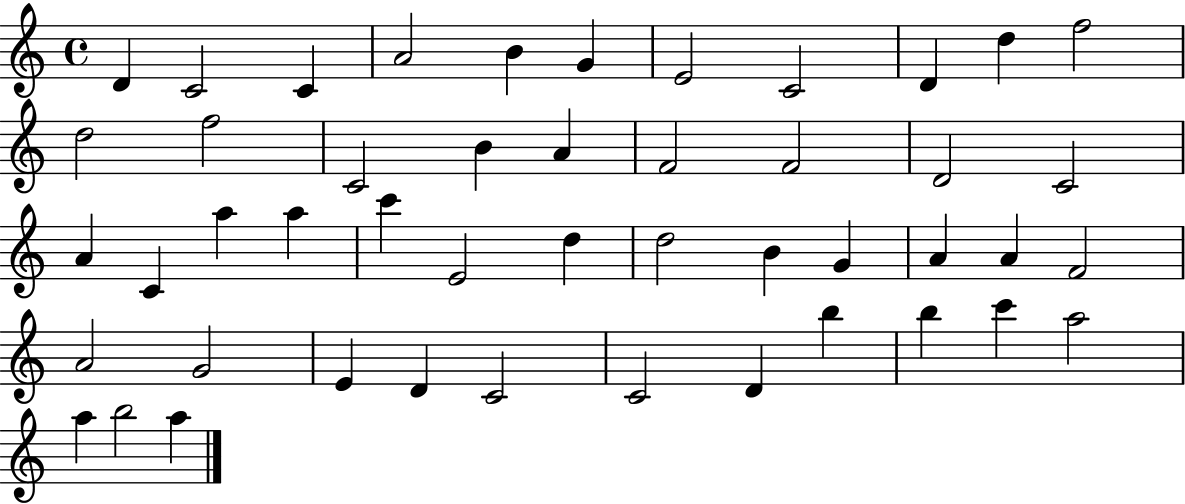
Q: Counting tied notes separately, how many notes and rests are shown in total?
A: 47